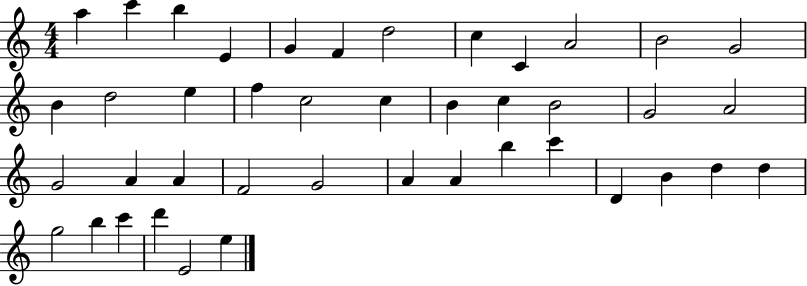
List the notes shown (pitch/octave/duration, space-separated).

A5/q C6/q B5/q E4/q G4/q F4/q D5/h C5/q C4/q A4/h B4/h G4/h B4/q D5/h E5/q F5/q C5/h C5/q B4/q C5/q B4/h G4/h A4/h G4/h A4/q A4/q F4/h G4/h A4/q A4/q B5/q C6/q D4/q B4/q D5/q D5/q G5/h B5/q C6/q D6/q E4/h E5/q